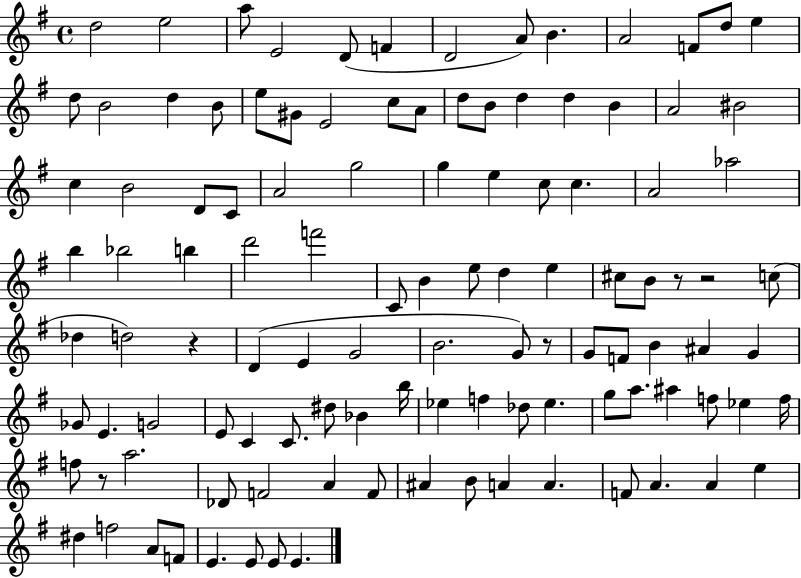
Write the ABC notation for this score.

X:1
T:
M:C
L:1/8
K:G
d4 e4 | a E4 (D =F2 | D4 A) B3 | A4 =F d e2 |
d B4 d2 B | e ^G E4 c A | d B d2 d2 B2 | A4 ^B4 |
c2 B4 D C | A4 g4 | g2 e2 c c3 | A4 _a4 |
b2 _b4 =b2 | d'4 =f'4 | C B2 e d2 e2 | ^c B z z4 (=c |
_d2 =d4) z2 | (D2 E2 G4 | B6 G) z | G =F B2 ^A2 G2 |
_G E3 =G4 | E C2 C3/2 ^d _B2 =b/2 | _e2 =f2 _d _e3 | g a3/2 ^a2 =f _e2 =f/2 |
=f z a6 | _D =F4 A2 =F | ^A2 B =A2 =A3 | =F A3 A2 e2 |
^d2 =f4 A =F | E3 E E E3 |]